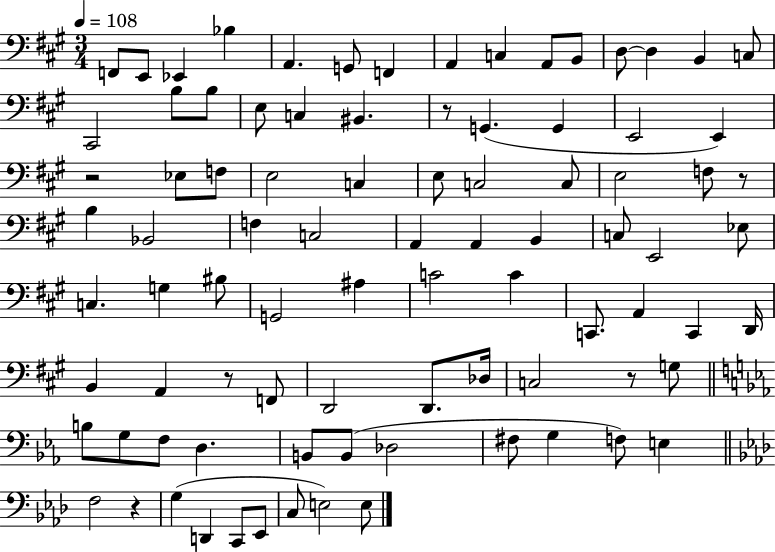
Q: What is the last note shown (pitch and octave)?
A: E3